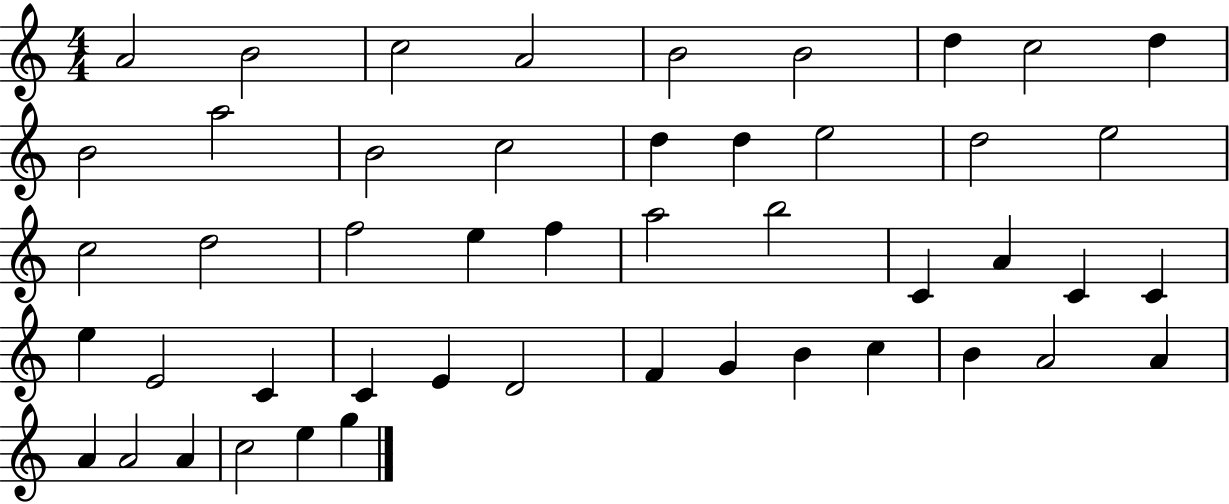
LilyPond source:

{
  \clef treble
  \numericTimeSignature
  \time 4/4
  \key c \major
  a'2 b'2 | c''2 a'2 | b'2 b'2 | d''4 c''2 d''4 | \break b'2 a''2 | b'2 c''2 | d''4 d''4 e''2 | d''2 e''2 | \break c''2 d''2 | f''2 e''4 f''4 | a''2 b''2 | c'4 a'4 c'4 c'4 | \break e''4 e'2 c'4 | c'4 e'4 d'2 | f'4 g'4 b'4 c''4 | b'4 a'2 a'4 | \break a'4 a'2 a'4 | c''2 e''4 g''4 | \bar "|."
}